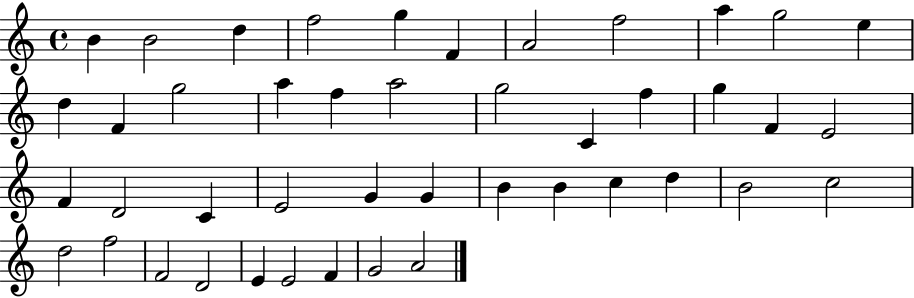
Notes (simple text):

B4/q B4/h D5/q F5/h G5/q F4/q A4/h F5/h A5/q G5/h E5/q D5/q F4/q G5/h A5/q F5/q A5/h G5/h C4/q F5/q G5/q F4/q E4/h F4/q D4/h C4/q E4/h G4/q G4/q B4/q B4/q C5/q D5/q B4/h C5/h D5/h F5/h F4/h D4/h E4/q E4/h F4/q G4/h A4/h